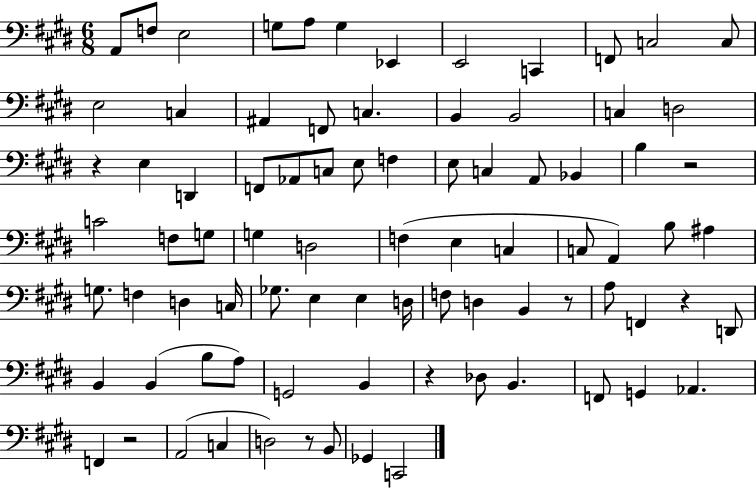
{
  \clef bass
  \numericTimeSignature
  \time 6/8
  \key e \major
  a,8 f8 e2 | g8 a8 g4 ees,4 | e,2 c,4 | f,8 c2 c8 | \break e2 c4 | ais,4 f,8 c4. | b,4 b,2 | c4 d2 | \break r4 e4 d,4 | f,8 aes,8 c8 e8 f4 | e8 c4 a,8 bes,4 | b4 r2 | \break c'2 f8 g8 | g4 d2 | f4( e4 c4 | c8 a,4) b8 ais4 | \break g8. f4 d4 c16 | ges8. e4 e4 d16 | f8 d4 b,4 r8 | a8 f,4 r4 d,8 | \break b,4 b,4( b8 a8) | g,2 b,4 | r4 des8 b,4. | f,8 g,4 aes,4. | \break f,4 r2 | a,2( c4 | d2) r8 b,8 | ges,4 c,2 | \break \bar "|."
}